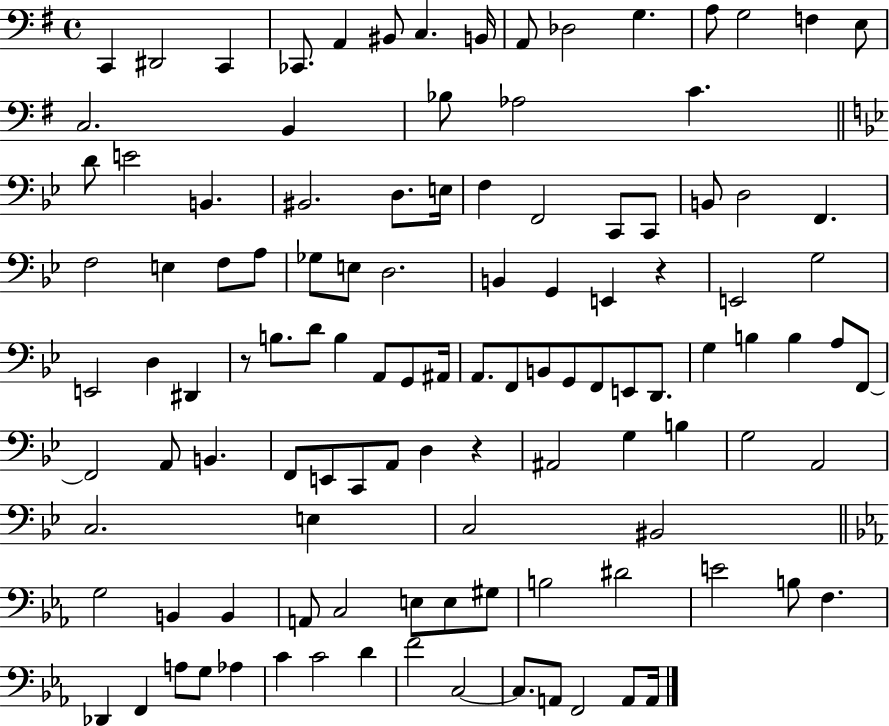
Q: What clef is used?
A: bass